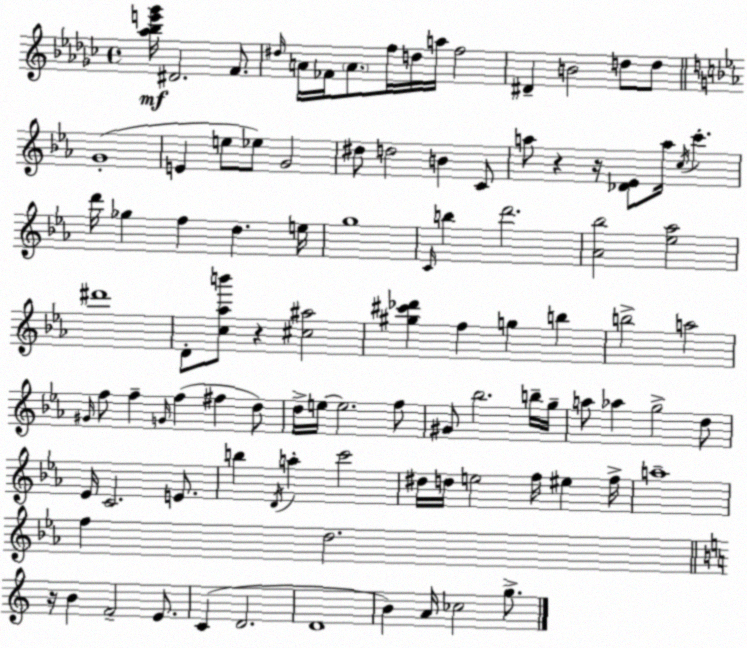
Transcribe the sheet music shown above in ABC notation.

X:1
T:
M:C
L:1/8
K:Ebm
!mf![ab=e'g']/2 ^D6 F3/2 | {^d/2} =A/2 _F/2 =A3/2 =f/2 =d/2 =a/2 =f4 | !tenuto!^D2 =B4 =d =d ||
K:Eb
(.G8 | =E2 =e _e) G4 | ^d =d4 =B2 C | =a z2 z/2 [_DE] =a/2 {/c/2} .c'3 |
d'/2 _g2 f2 d3 =e/2 | g8 | {C/2} =b2 d'6 | [Ab]4 [ea]4 |
^d'8 | .D [ca=b'] z2 [^c^a]4 | [^g^c'_d']2 f2 =g2 =b2 | !accent!=b4 =a4 |
{^G/2} f !tenuto!f2 {=G/2} (f2 ^f2 d) | !accent!d/2 =e/2- =e6 f | ^G b6 !tenuto!=b/2 !tenuto!=g/2 | =a _a2 !accent!g4 d |
E/2 C6 =E3/2 | =b2 {/D/2} .=a2 c'4 | ^d/2 =d/2 =e4 f/2 ^e2 !accent!f/2 | !tenuto!=a8 |
f2 d6 ||
K:C
z/2 B2 !tenuto!F4 E3/2 | (C2 D6 | D8 | B2) A/2 _c4 !accent!g3/2 |]